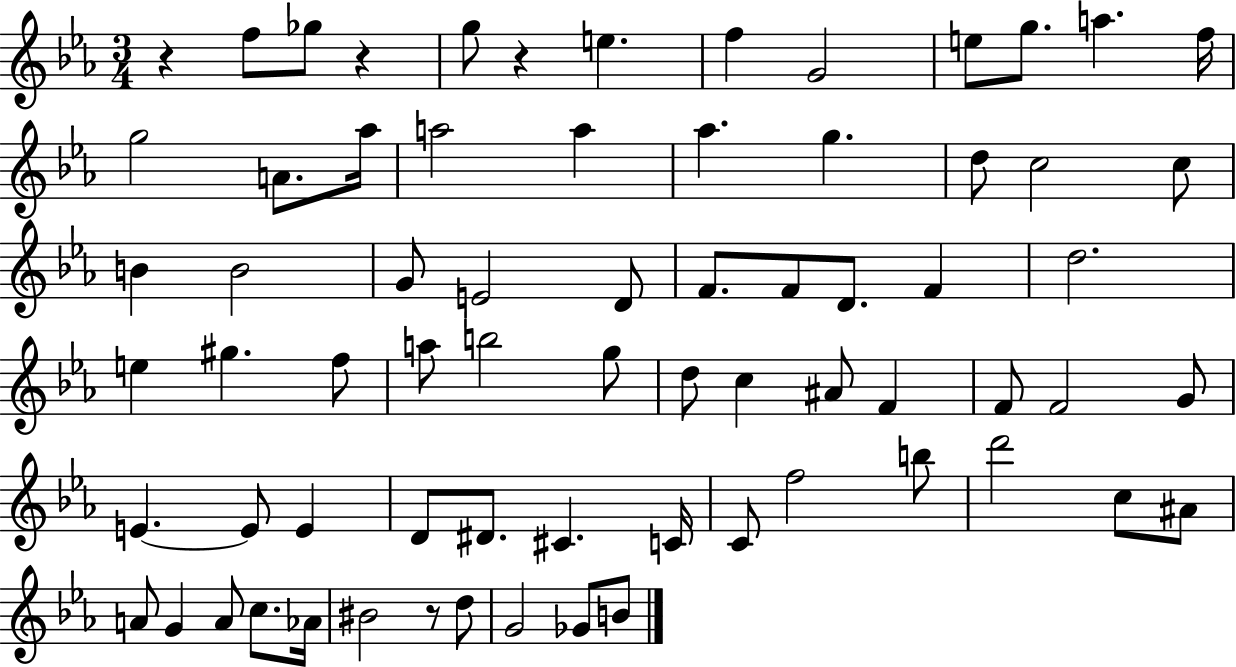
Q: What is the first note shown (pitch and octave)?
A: F5